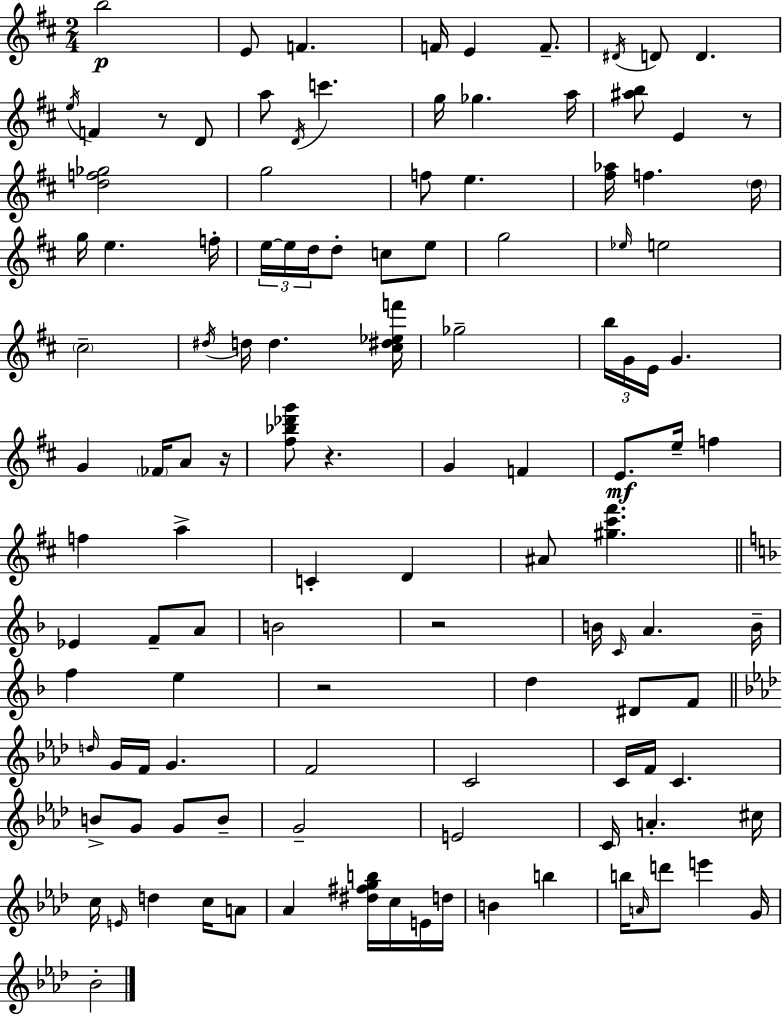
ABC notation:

X:1
T:
M:2/4
L:1/8
K:D
!p!b4 | E =F3 | =F/2 E2 !tenuto!=F3/2 | {/^D/2} =D =D3 |
{/e/2} =F2 z D | a {/D/2} =c'3 | g/2 _g3 a/2 | [^ab] E2 z |
[d=f_g]4 | g4 | =f e3 | [f_a]/2 =f3 d/2 |
g/2 e3 .=f/2 | (3e/2- e/2 d/2 .d =c e | g4 | {_e/2} =e4 |
!tenuto!c4 | {/^d/2} =d/2 =d3 [c^d_e=f']/2 | !tenuto!_g4 | (3b/2 G/2 E/2 G3 |
G2 _F/2 A z/2 | [f_b_d'g'] z3 | G2 =F2 | !mf!E3/2 !tenuto!e/2 =f2 |
=f2 !accent!a2 | .=C2 D2 | ^A [^gc'f']3 ||
K:F
_E2 !tenuto!F A | =B4 | z4 | =B/2 {C/2} A3 !tenuto!=B/2 |
f2 e2 | z4 | d2 ^D F ||
K:Ab
{=d/2} G/2 F/2 G3 | F4 | C4 | C/2 F/2 C3 |
!accent!=B G G !tenuto!=B | !tenuto!G4 | =E4 | C/2 .=A3 ^c/2 |
c/2 {=E/2} =d2 c/2 =A | A2 [^d^fg=b]/2 c/2 =E/2 =d/2 | =B2 =b2 | =b/2 {=A/2} =d' =e'2 G/2 |
.B4 |]